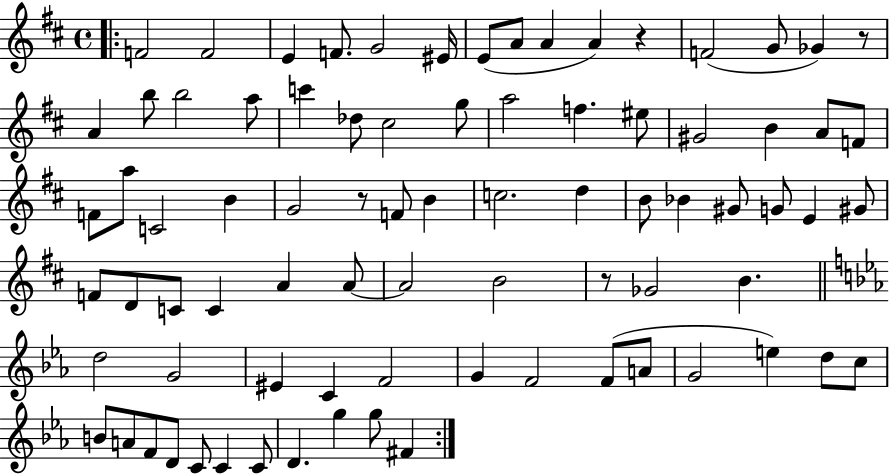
{
  \clef treble
  \time 4/4
  \defaultTimeSignature
  \key d \major
  \repeat volta 2 { \bar ".|:" f'2 f'2 | e'4 f'8. g'2 eis'16 | e'8( a'8 a'4 a'4) r4 | f'2( g'8 ges'4) r8 | \break a'4 b''8 b''2 a''8 | c'''4 des''8 cis''2 g''8 | a''2 f''4. eis''8 | gis'2 b'4 a'8 f'8 | \break f'8 a''8 c'2 b'4 | g'2 r8 f'8 b'4 | c''2. d''4 | b'8 bes'4 gis'8 g'8 e'4 gis'8 | \break f'8 d'8 c'8 c'4 a'4 a'8~ | a'2 b'2 | r8 ges'2 b'4. | \bar "||" \break \key c \minor d''2 g'2 | eis'4 c'4 f'2 | g'4 f'2 f'8( a'8 | g'2 e''4) d''8 c''8 | \break b'8 a'8 f'8 d'8 c'8 c'4 c'8 | d'4. g''4 g''8 fis'4 | }
}